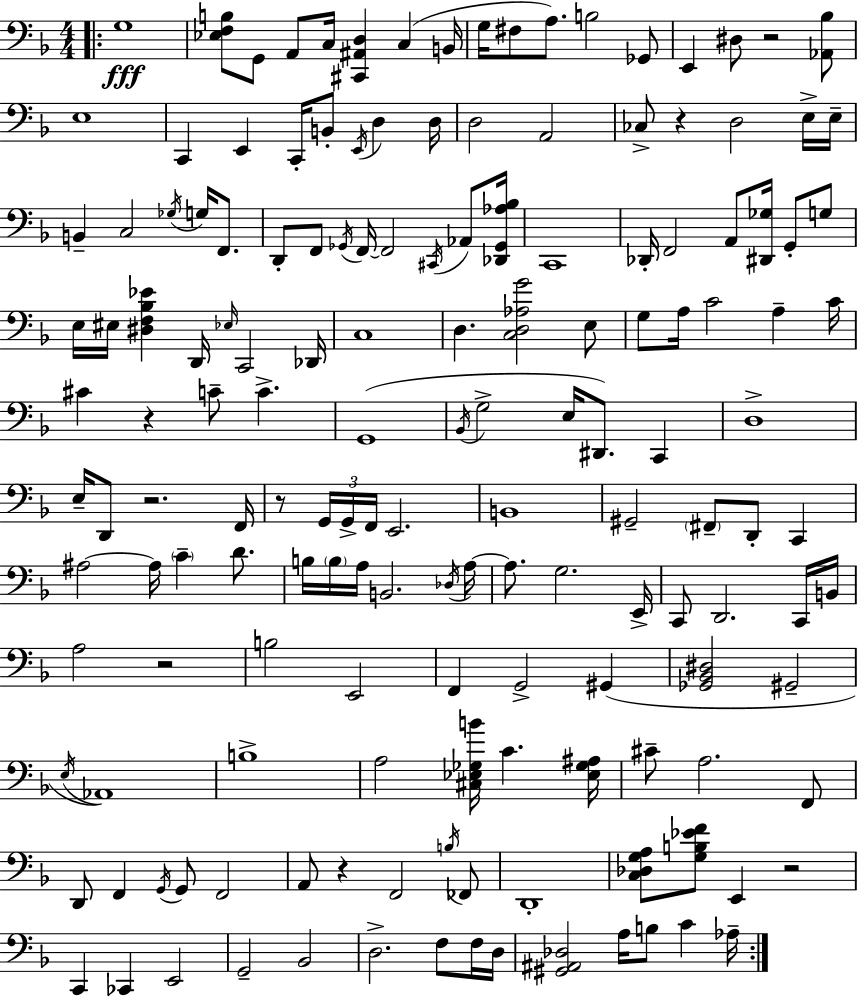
X:1
T:
M:4/4
L:1/8
K:F clef=bass
|: !fff!G,8 | [_E,F,=B,] G,, A,, C,/2 [^C,,^A,,D,]2 (=C,2 =B,,/2 | G,/2 ^F, A,3/2) =B,4 _G,, | E,,2 ^D, z4 [_A,,B,] |
E,8 | C,,2 E,,2 .C,,/2 .=B,, {/E,,/2} D,2 D,/2 | D,4 A,,4 | !accent!_C, z2 D,4 !accent!E,/2 !tenuto!E,/2 |
!tenuto!=B,,2 C,4 {/_G,/2} =G,/2 F,,3/2 | .D,, F,, {/_G,,/2} F,,/2- F,,4 {/^C,,/2} _A,, [_D,,_G,,_A,B,]/2 | C,,8 | ._D,,/2 F,,4 A,, [^D,,_G,]/2 .=G,, =G, |
E,/2 ^E,/2 [^D,F,B,_E]2 =D,,/2 {_E,/2} C,,4 _D,,/2 | C,8 | D,3 [C,D,_A,G]4 E, | G, A,/2 C4 !tenuto!A,2 C/2 |
^C2 z2 !tenuto!=C !accent!=C3 | (G,,8 | {/B,,/2} !accent!G,4 E,/2 ^D,,3/2) C,,2 | !accent!D,8 |
!tenuto!E,/2 D,, z6 F,,/2 | z (3G,,/2 !accent!G,,/2 F,,/2 E,,6 | =B,,8 | !tenuto!^G,,4 !tenuto!^F,, .D,, C,,2 |
^A,4- ^A,/2 !tenuto!C2 D3/2 | =B,/2 =B,/2 A,/2 =B,,6 {/_D,/2} A,/2- | A,3/2 G,6 !accent!E,,/2 | C,, D,,6 C,,/2 =B,,/2 |
A,4 z4 | =B,4 E,,4 | F,,2 !accent!G,,4 (^G,,2 | [_G,,B,,^D,]4 !tenuto!^G,,4 |
{/E,/2} _A,,8) | !accent!=B,8 | A,4 [^C,_E,_G,=B]/2 =C3 [_E,_G,^A,]/2 | !tenuto!^C A,6 F,, |
D,, F,,2 {/G,,/2} G,, F,,4 | A,, z2 F,,4 {/=B,/2} _F,, | .D,,8 | [C,_D,G,A,] [G,=B,_EF] =E,,2 z4 |
C,,2 _C,,2 E,,4 | !tenuto!G,,4 B,,4 | !accent!D,6 F, F,/2 D,/2 | [^G,,^A,,_D,]4 =A,/2 =B, C2 !tenuto!_A,/2 :|